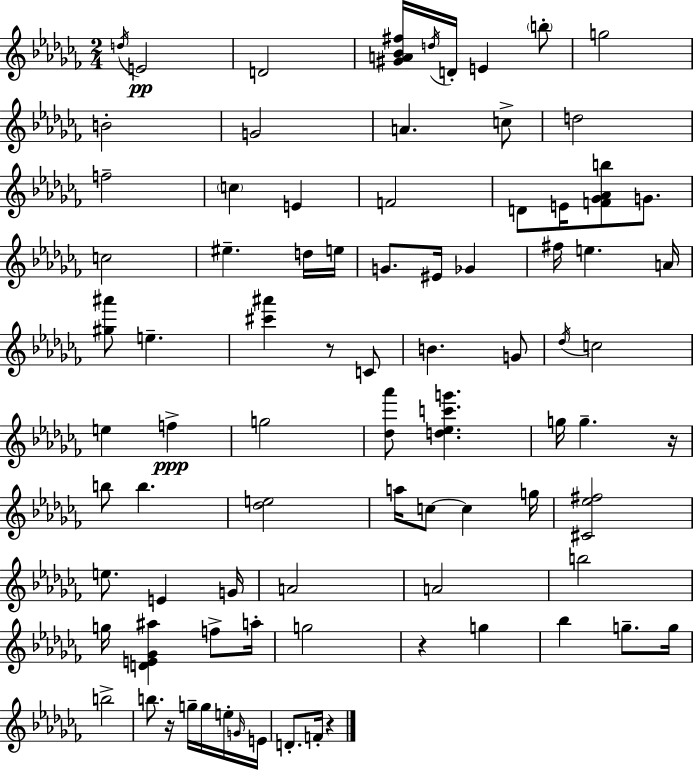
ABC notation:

X:1
T:
M:2/4
L:1/8
K:Abm
{/=d/2} !pp!=E4 | =D4 | [^G=AB^f]/2 {/=d/2} .=D/2 =E2 .=b | =g4 |
.=B4 | =G4 | =A3 !accent!=c | =d4 |
!tenuto!=f4 | =c2 =E2 | =F4 | =D =E/2 [=FGA=b] =G3/2 |
=c4 | !tenuto!^e3 =d/2 =e/2 | =G3/2 ^E/2 _G2 | ^f/2 =e3 =A/2 |
[^g^a'] !tenuto!=e3 | [^c'^a']2 z =C | =B3 =G | {/d/2} =c4 |
=e2 !ppp!!accent!=f2 | =g4 | [da'] [=de=c'=g']3 | =g/2 !tenuto!=g3 z/2 |
=b =b3 | [d=e]4 | =a/2 =c- =c2 =g/2 | [^Ce^f]4 |
=e3/2 =E2 =G/2 | =A4 | =A4 | =b4 |
=g/2 [=D=E_G^a]2 !accent!=f .=a/2 | =g4 | z2 =g2 | b2 !tenuto!=g3/2 =g/2 |
!accent!=b4 | =b3/2 z/2 !tenuto!=g/2 =g/2 .=e/2 {=G/2} =E/2 | .=D3/2 .=F/2 z2 |]